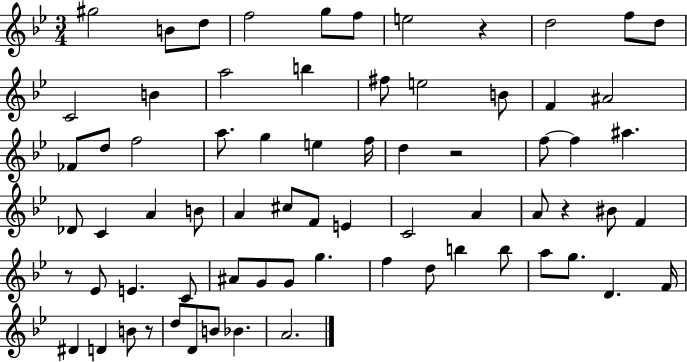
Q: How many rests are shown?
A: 5